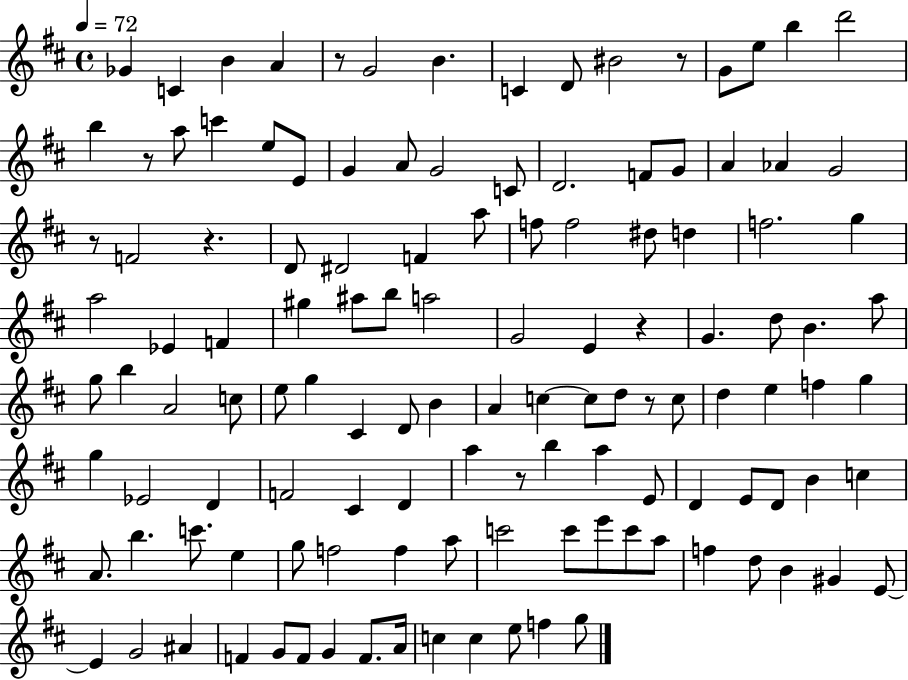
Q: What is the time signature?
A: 4/4